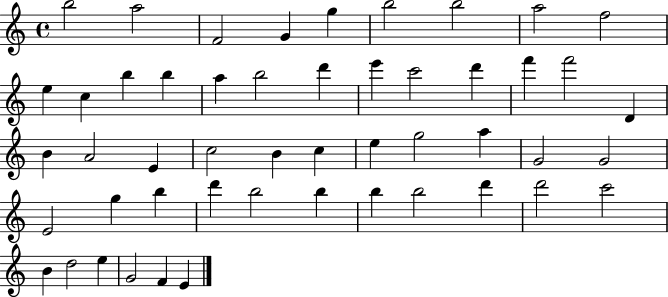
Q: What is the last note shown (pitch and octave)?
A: E4